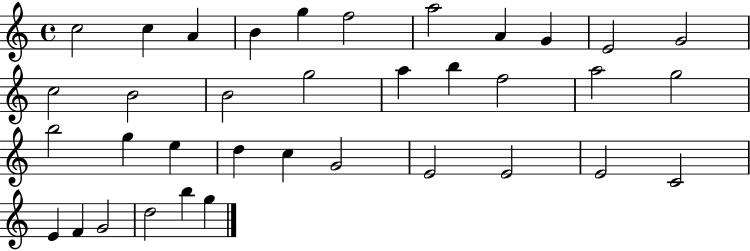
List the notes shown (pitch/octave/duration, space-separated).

C5/h C5/q A4/q B4/q G5/q F5/h A5/h A4/q G4/q E4/h G4/h C5/h B4/h B4/h G5/h A5/q B5/q F5/h A5/h G5/h B5/h G5/q E5/q D5/q C5/q G4/h E4/h E4/h E4/h C4/h E4/q F4/q G4/h D5/h B5/q G5/q